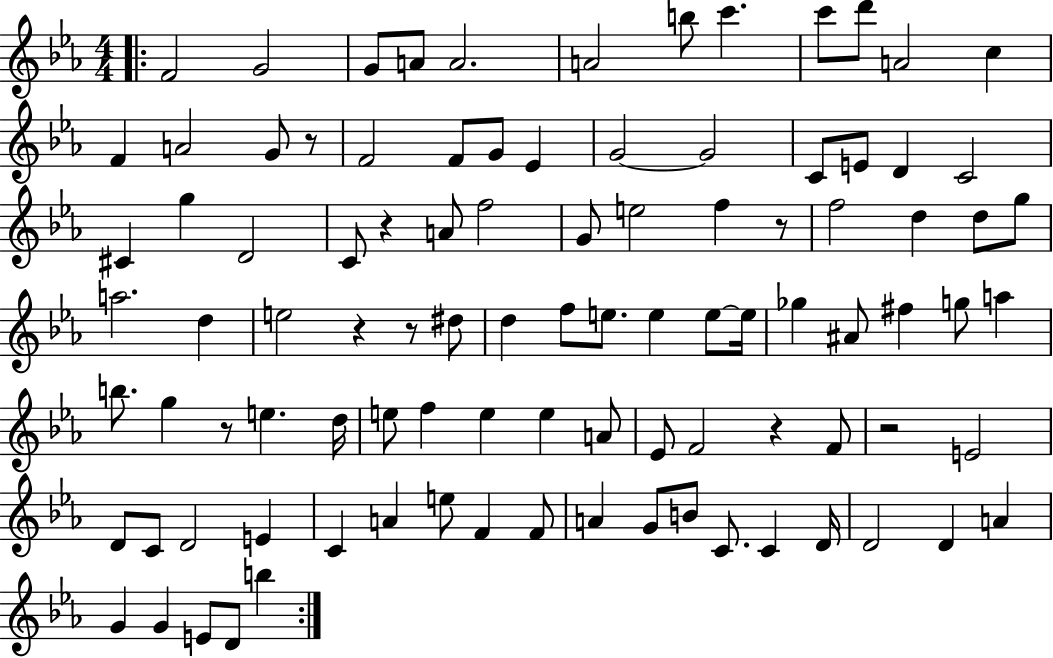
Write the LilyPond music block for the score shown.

{
  \clef treble
  \numericTimeSignature
  \time 4/4
  \key ees \major
  \repeat volta 2 { \bar ".|:" f'2 g'2 | g'8 a'8 a'2. | a'2 b''8 c'''4. | c'''8 d'''8 a'2 c''4 | \break f'4 a'2 g'8 r8 | f'2 f'8 g'8 ees'4 | g'2~ g'2 | c'8 e'8 d'4 c'2 | \break cis'4 g''4 d'2 | c'8 r4 a'8 f''2 | g'8 e''2 f''4 r8 | f''2 d''4 d''8 g''8 | \break a''2. d''4 | e''2 r4 r8 dis''8 | d''4 f''8 e''8. e''4 e''8~ e''16 | ges''4 ais'8 fis''4 g''8 a''4 | \break b''8. g''4 r8 e''4. d''16 | e''8 f''4 e''4 e''4 a'8 | ees'8 f'2 r4 f'8 | r2 e'2 | \break d'8 c'8 d'2 e'4 | c'4 a'4 e''8 f'4 f'8 | a'4 g'8 b'8 c'8. c'4 d'16 | d'2 d'4 a'4 | \break g'4 g'4 e'8 d'8 b''4 | }
}